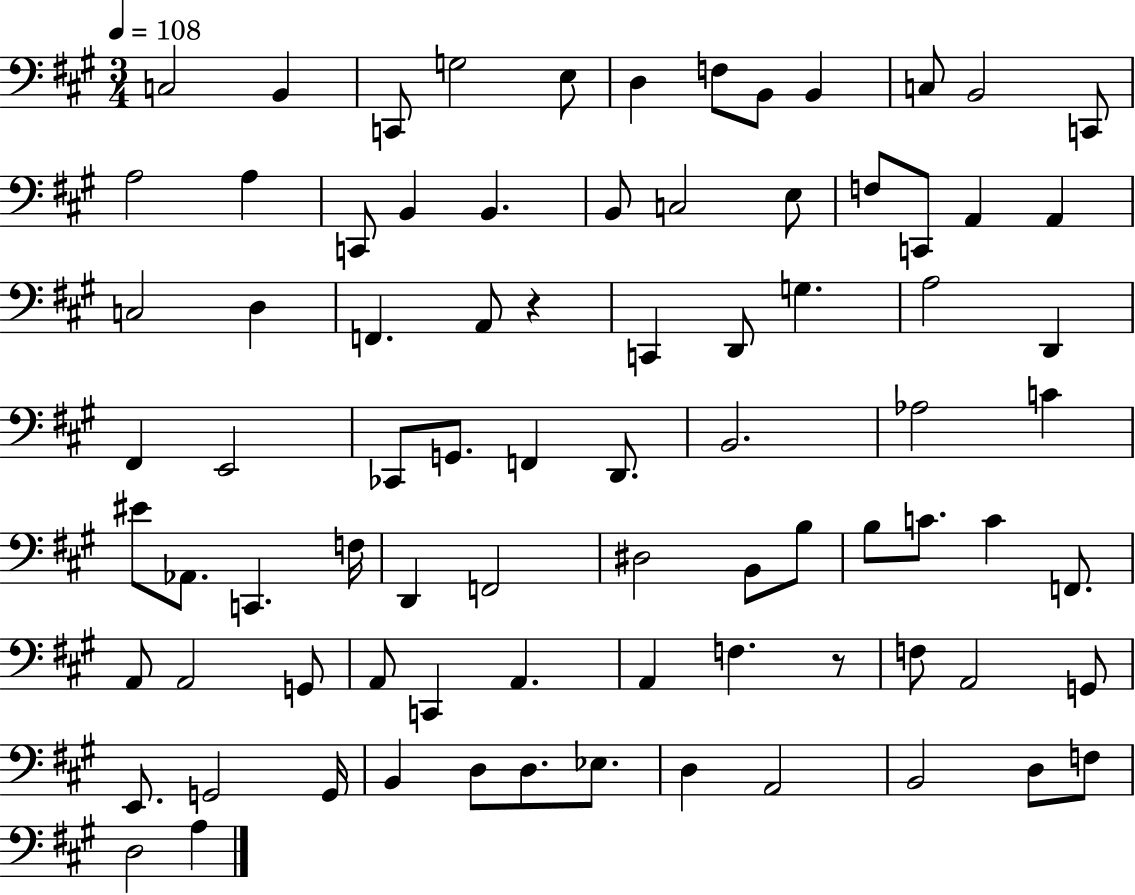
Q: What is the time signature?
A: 3/4